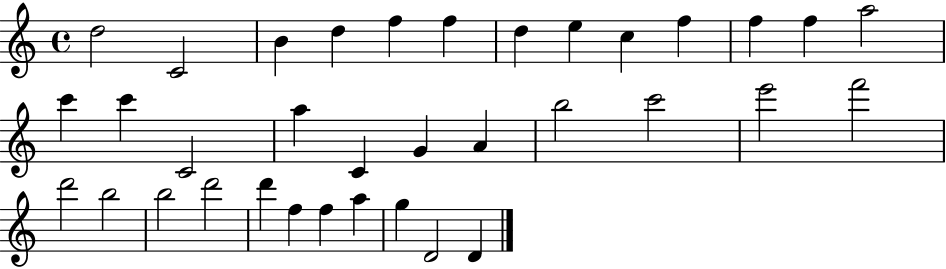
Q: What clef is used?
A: treble